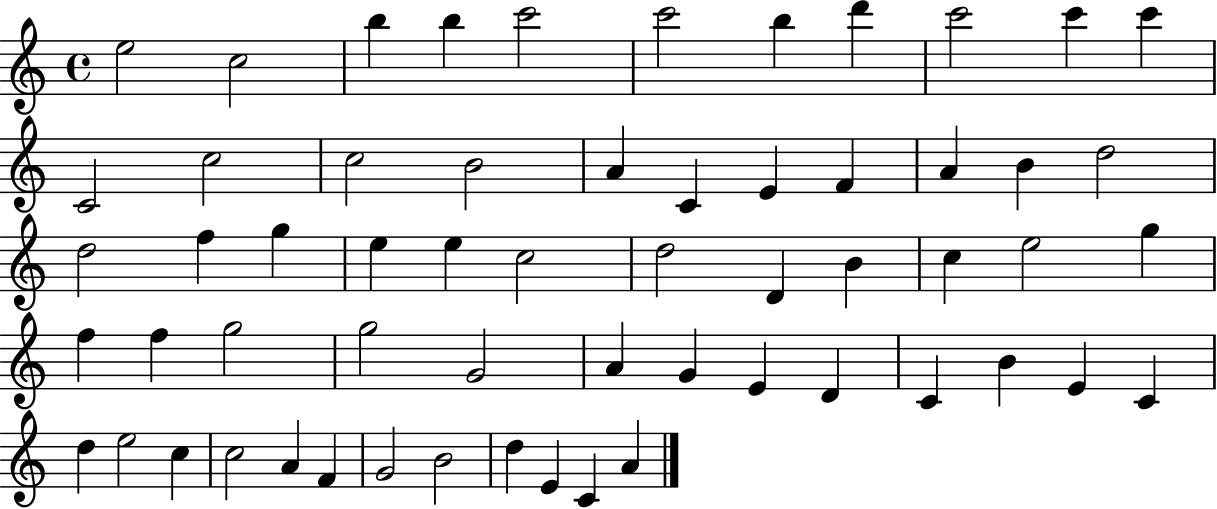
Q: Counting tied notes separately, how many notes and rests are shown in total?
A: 59